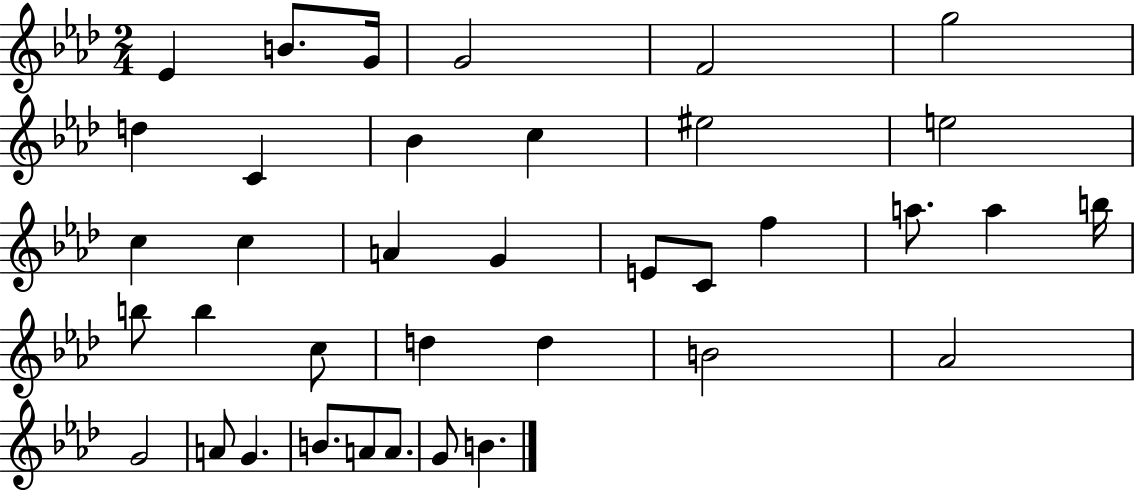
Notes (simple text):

Eb4/q B4/e. G4/s G4/h F4/h G5/h D5/q C4/q Bb4/q C5/q E#5/h E5/h C5/q C5/q A4/q G4/q E4/e C4/e F5/q A5/e. A5/q B5/s B5/e B5/q C5/e D5/q D5/q B4/h Ab4/h G4/h A4/e G4/q. B4/e. A4/e A4/e. G4/e B4/q.